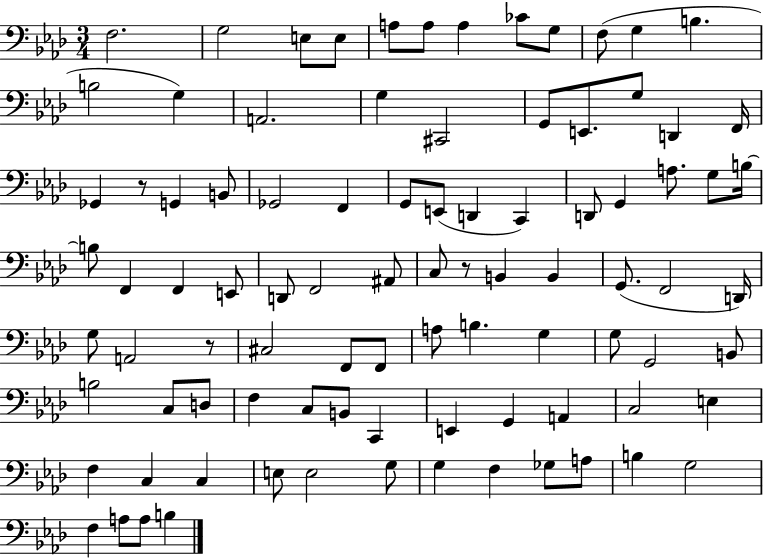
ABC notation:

X:1
T:
M:3/4
L:1/8
K:Ab clef=bass
F,6 | G,4 =E, =E, | =A, =A, =A,2 _C G, | (F, G,2 =B,3 |
=B,4 G,2) | =A,,6 | G,2 ^C,,4 | G,, =E,,3/2 G, =D,,2 F,,/2 |
_G,,2 z =G,,2 =B,, | _G,,4 F,,2 | G,, (=E,, =D,,2 C,,2) | =D,, G,,2 =A,3/2 G, =B,/2- |
=B, F,,2 F,,2 =E,, | =D,, F,,4 ^A,, | C, z =B,,2 =B,,2 | (G,,3/2 F,,4 =D,,/2) |
G, =A,,4 z | ^C,4 F,, F,, | =A, =B,3 G,2 | G, G,,4 =B,, |
=B,4 C, =D, | F,2 C, =B,, C,,2 | =E,,2 G,,2 =A,,2 | C,4 =E,2 |
F,2 C,2 C,2 | =E, =E,4 G, | G,2 F,2 _G, =A, | =B,2 G,4 |
F,2 =A, =A, =B,2 |]